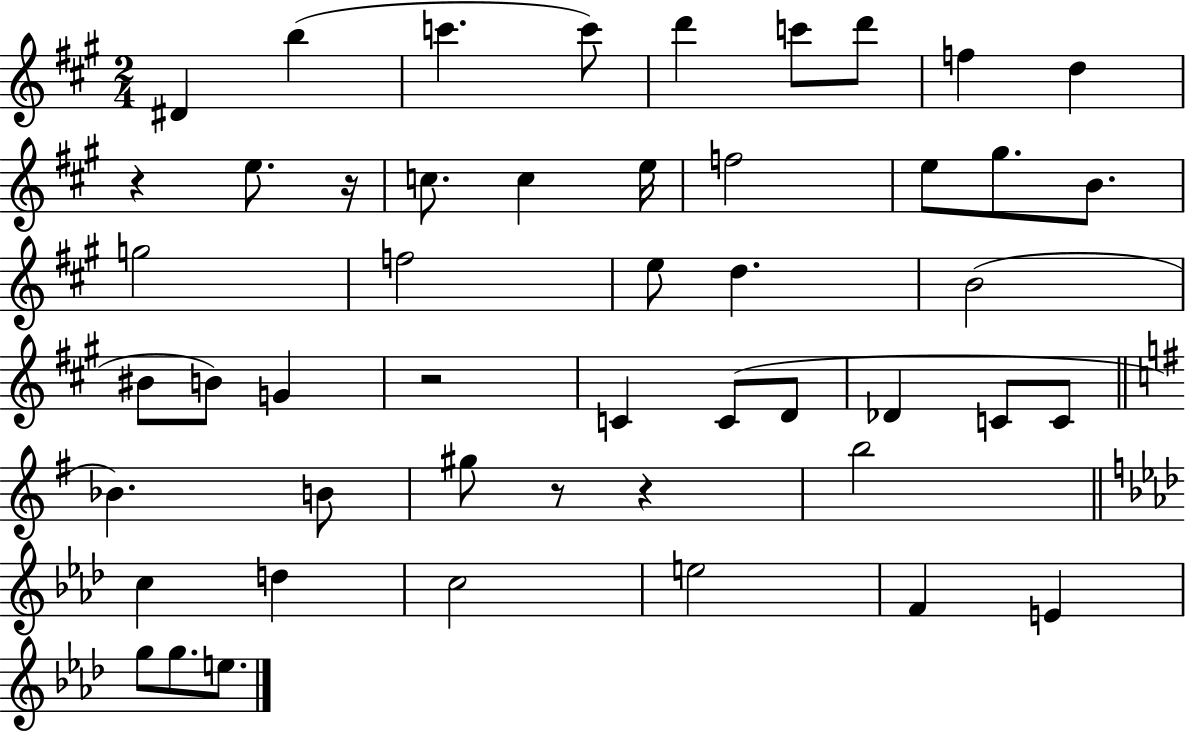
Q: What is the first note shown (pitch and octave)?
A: D#4